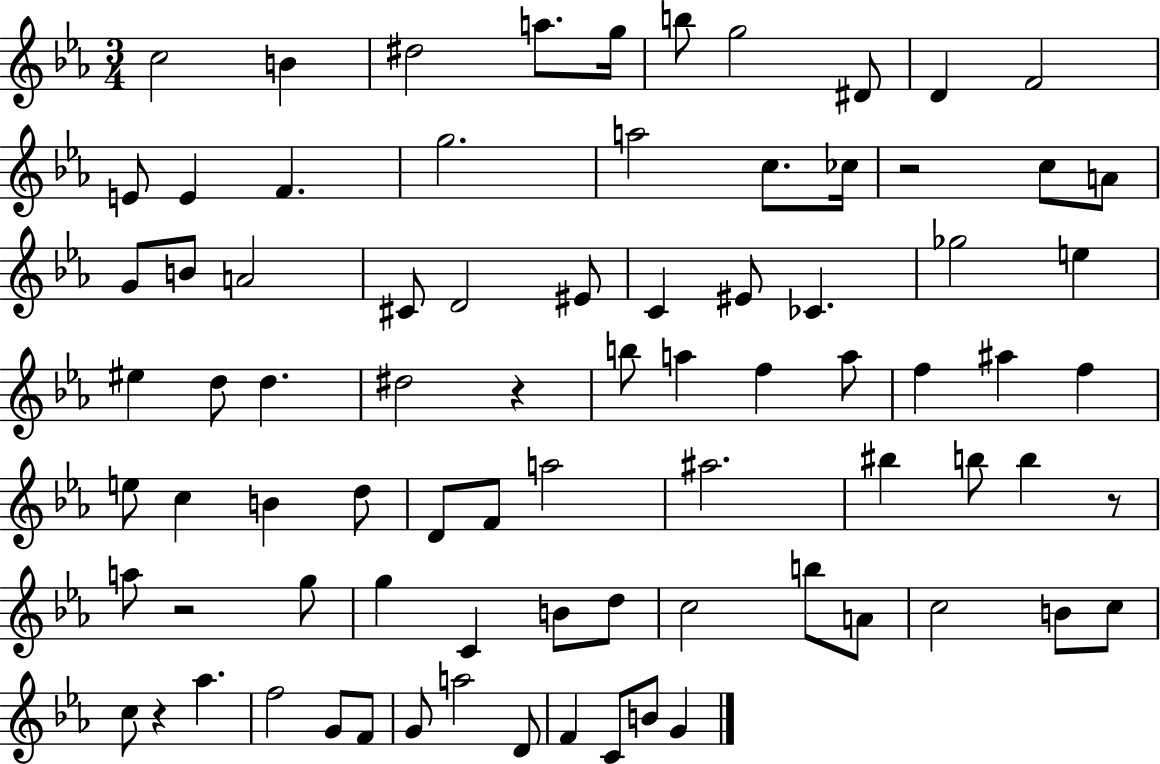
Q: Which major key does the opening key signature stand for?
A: Eb major